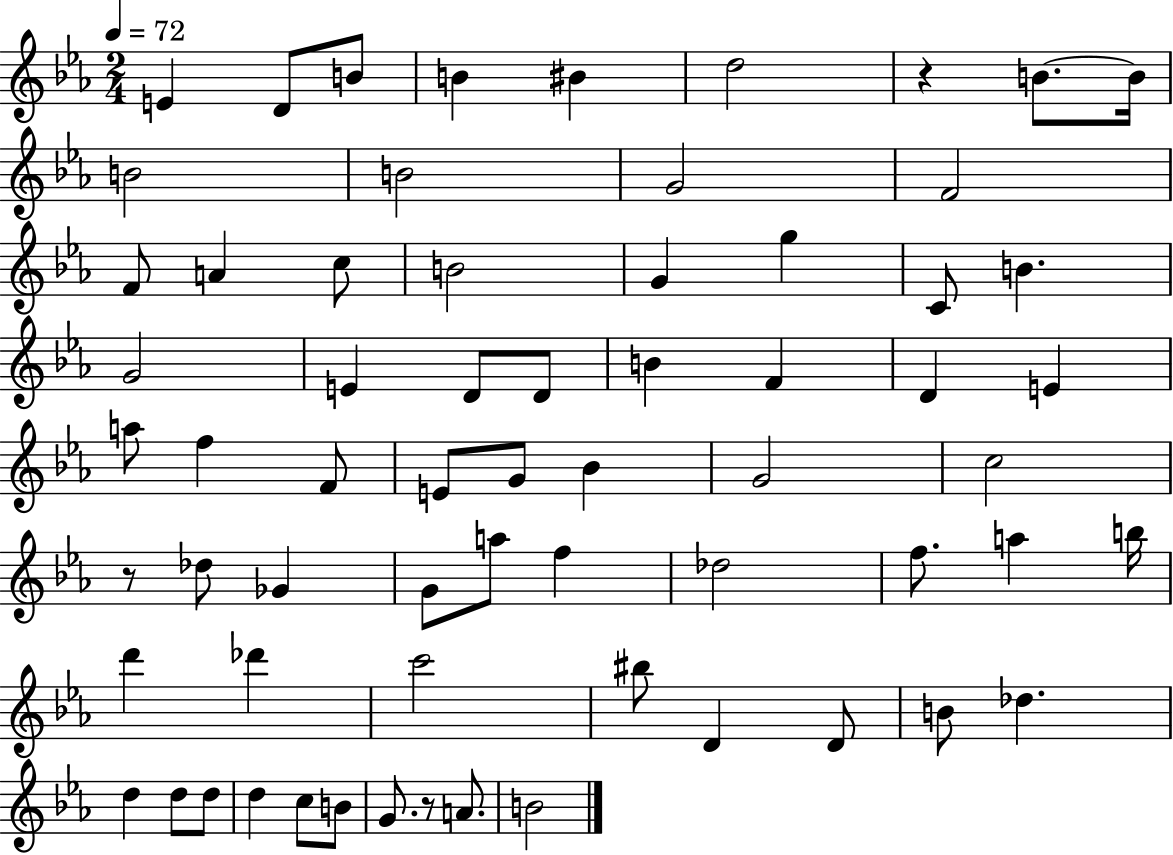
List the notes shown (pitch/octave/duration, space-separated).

E4/q D4/e B4/e B4/q B#4/q D5/h R/q B4/e. B4/s B4/h B4/h G4/h F4/h F4/e A4/q C5/e B4/h G4/q G5/q C4/e B4/q. G4/h E4/q D4/e D4/e B4/q F4/q D4/q E4/q A5/e F5/q F4/e E4/e G4/e Bb4/q G4/h C5/h R/e Db5/e Gb4/q G4/e A5/e F5/q Db5/h F5/e. A5/q B5/s D6/q Db6/q C6/h B#5/e D4/q D4/e B4/e Db5/q. D5/q D5/e D5/e D5/q C5/e B4/e G4/e. R/e A4/e. B4/h